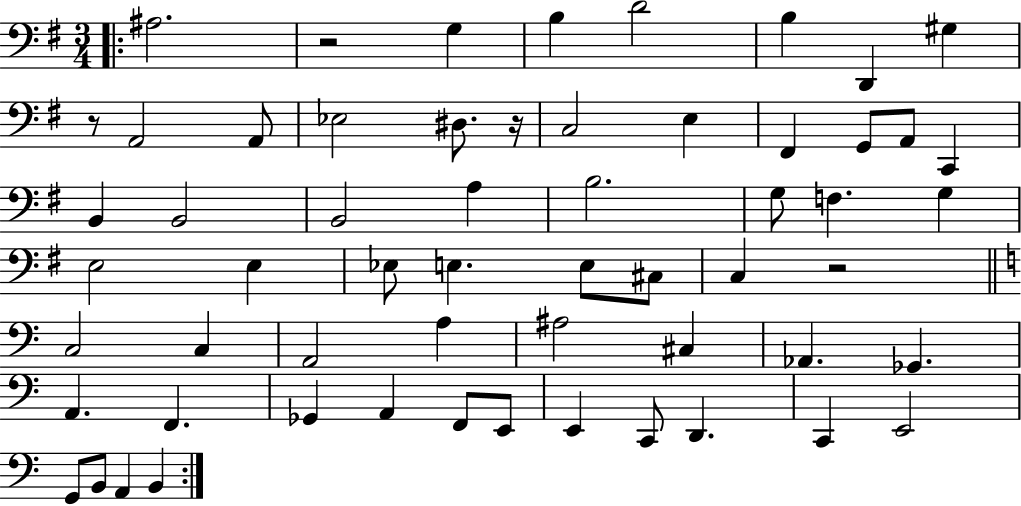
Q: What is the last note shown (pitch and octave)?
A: B2